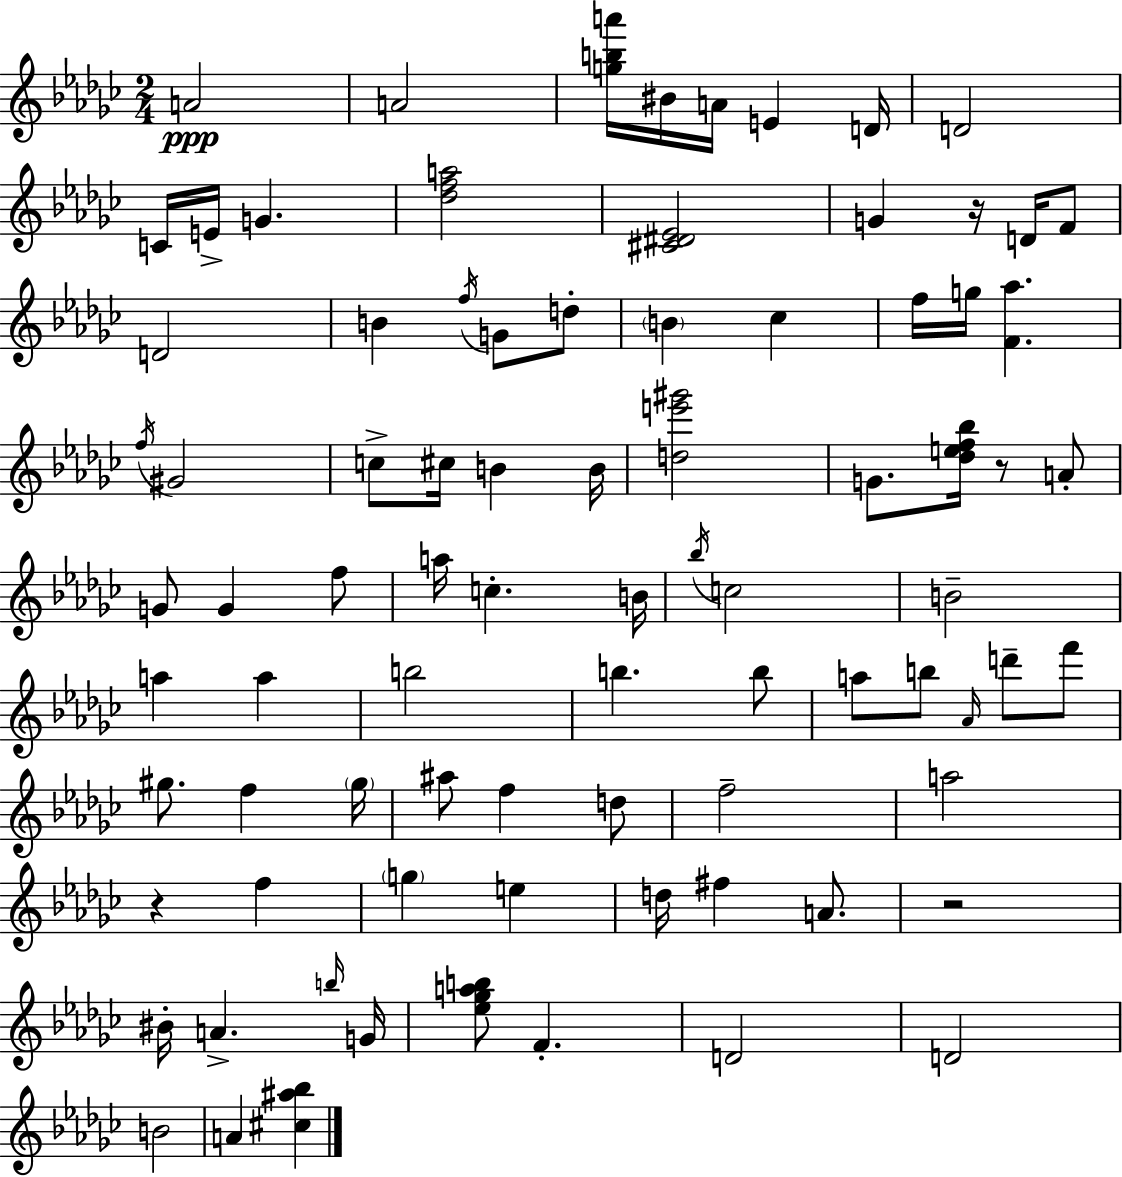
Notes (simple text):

A4/h A4/h [G5,B5,A6]/s B#4/s A4/s E4/q D4/s D4/h C4/s E4/s G4/q. [Db5,F5,A5]/h [C#4,D#4,Eb4]/h G4/q R/s D4/s F4/e D4/h B4/q {F5/s} G4/e D5/e B4/q Cb5/q F5/s G5/s [F4,Ab5]/q. {F5/s} G#4/h C5/e C#5/s B4/q B4/s [D5,E6,G#6]/h G4/e. [Db5,E5,F5,Bb5]/s R/e A4/e G4/e G4/q F5/e A5/s C5/q. B4/s {Bb5/s} C5/h B4/h A5/q A5/q B5/h B5/q. B5/e A5/e B5/e {Ab4/s} D6/e F6/e G#5/e. F5/q G#5/s A#5/e F5/q D5/e F5/h A5/h R/q F5/q G5/q E5/q D5/s F#5/q A4/e. R/h B#4/s A4/q. {B5/s} G4/s [Eb5,Gb5,A5,B5]/e F4/q. D4/h D4/h B4/h A4/q [C#5,A#5,Bb5]/q